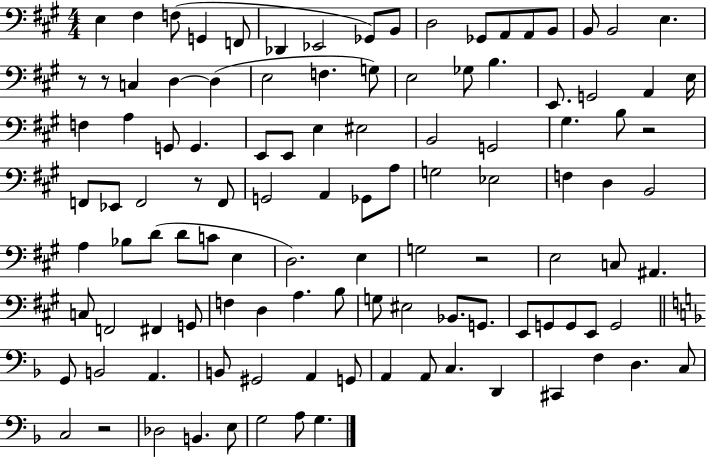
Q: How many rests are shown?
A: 6